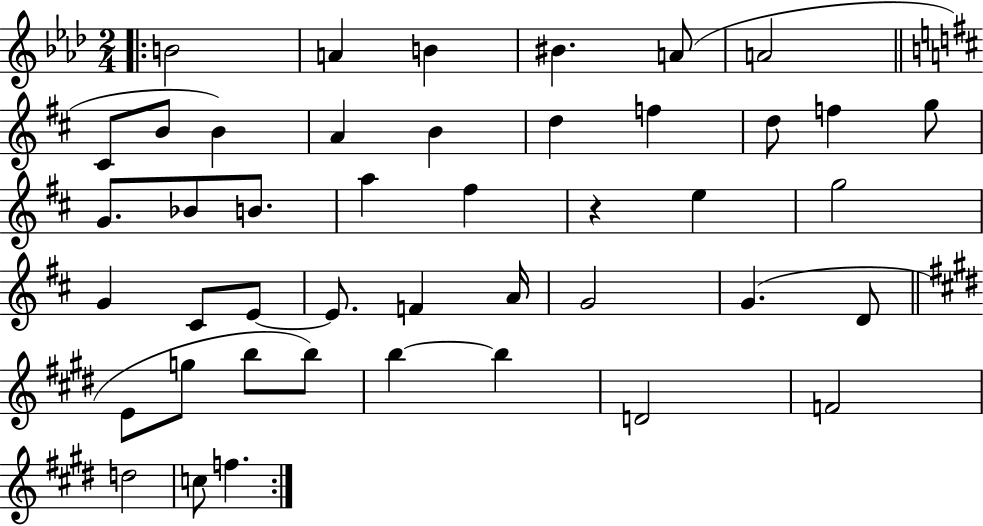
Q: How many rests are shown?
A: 1